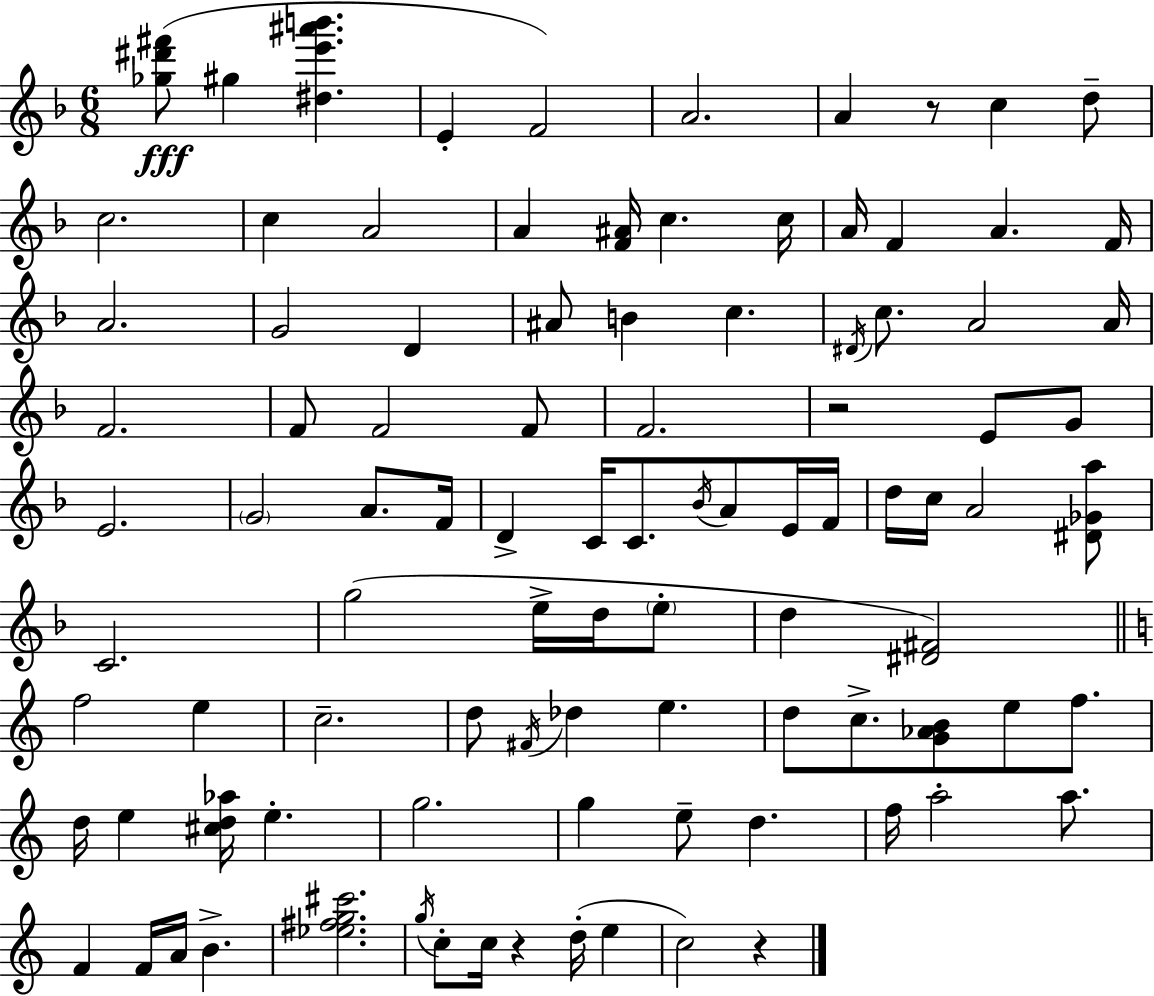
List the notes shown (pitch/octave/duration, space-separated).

[Gb5,D#6,F#6]/e G#5/q [D#5,E6,A#6,B6]/q. E4/q F4/h A4/h. A4/q R/e C5/q D5/e C5/h. C5/q A4/h A4/q [F4,A#4]/s C5/q. C5/s A4/s F4/q A4/q. F4/s A4/h. G4/h D4/q A#4/e B4/q C5/q. {D#4/s} C5/e. A4/h A4/s F4/h. F4/e F4/h F4/e F4/h. R/h E4/e G4/e E4/h. G4/h A4/e. F4/s D4/q C4/s C4/e. {Bb4/s} A4/e E4/s F4/s D5/s C5/s A4/h [D#4,Gb4,A5]/e C4/h. G5/h E5/s D5/s E5/e D5/q [D#4,F#4]/h F5/h E5/q C5/h. D5/e {F#4/s} Db5/q E5/q. D5/e C5/e. [G4,Ab4,B4]/e E5/e F5/e. D5/s E5/q [C#5,D5,Ab5]/s E5/q. G5/h. G5/q E5/e D5/q. F5/s A5/h A5/e. F4/q F4/s A4/s B4/q. [Eb5,F#5,G5,C#6]/h. {G5/s} C5/e C5/s R/q D5/s E5/q C5/h R/q